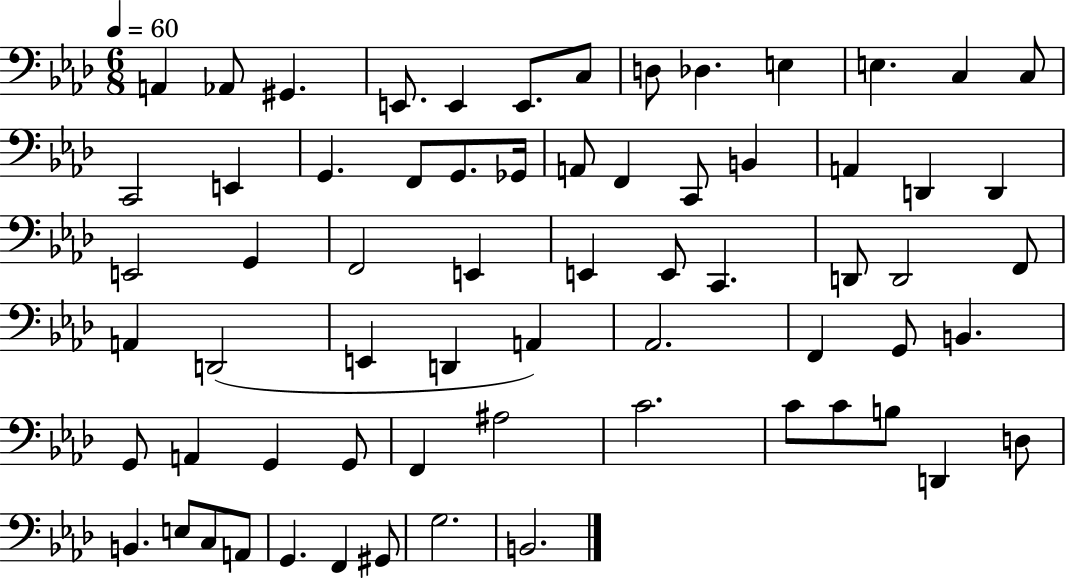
X:1
T:
M:6/8
L:1/8
Q:1/4=60
K:Ab clef=bass
=A,,2 _A,, ^G,,3 | =E,,3/2 =E,,2 =E,,3/2 C, | =D, _D,3 =E,2 | =E,3 C,2 C, |
C,,4 =E,,2 | G,,3 F,, G,,3/2 _G,,/2 | =A,, F,,2 C,, =B,,2 | =A,,2 =D,,2 =D,,2 |
=E,,4 G,,2 | F,,4 =E,,2 | =E,,2 =E,, C,,3 | =D,, =D,,4 F,, |
=A,,2 (=D,,4 | =E,,2 =D,,2 =A,,2) | A,,6 | F,,2 G,, =B,,3 |
G,, =A,,2 G,,2 G,, | F,,2 ^A,4 | C6 | C C =B, =D,,2 =D, |
=B,,3 =E, C, =A,, | G,,3 F,,2 ^G,, | G,6 | =B,,6 |]